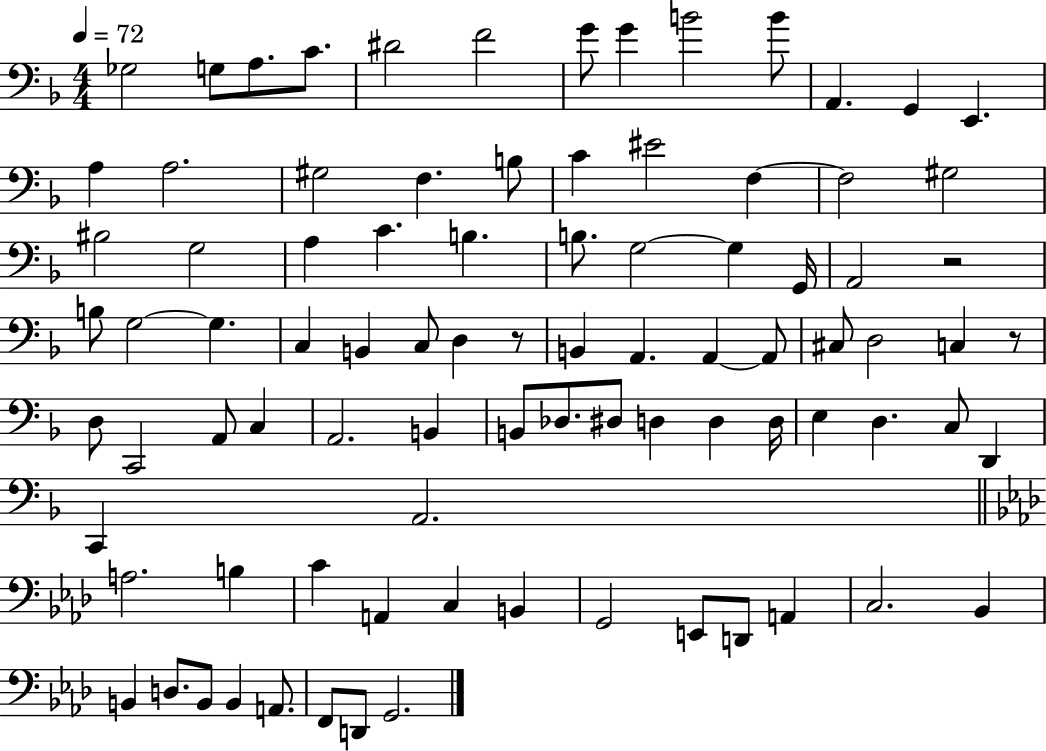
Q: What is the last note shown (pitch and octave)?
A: G2